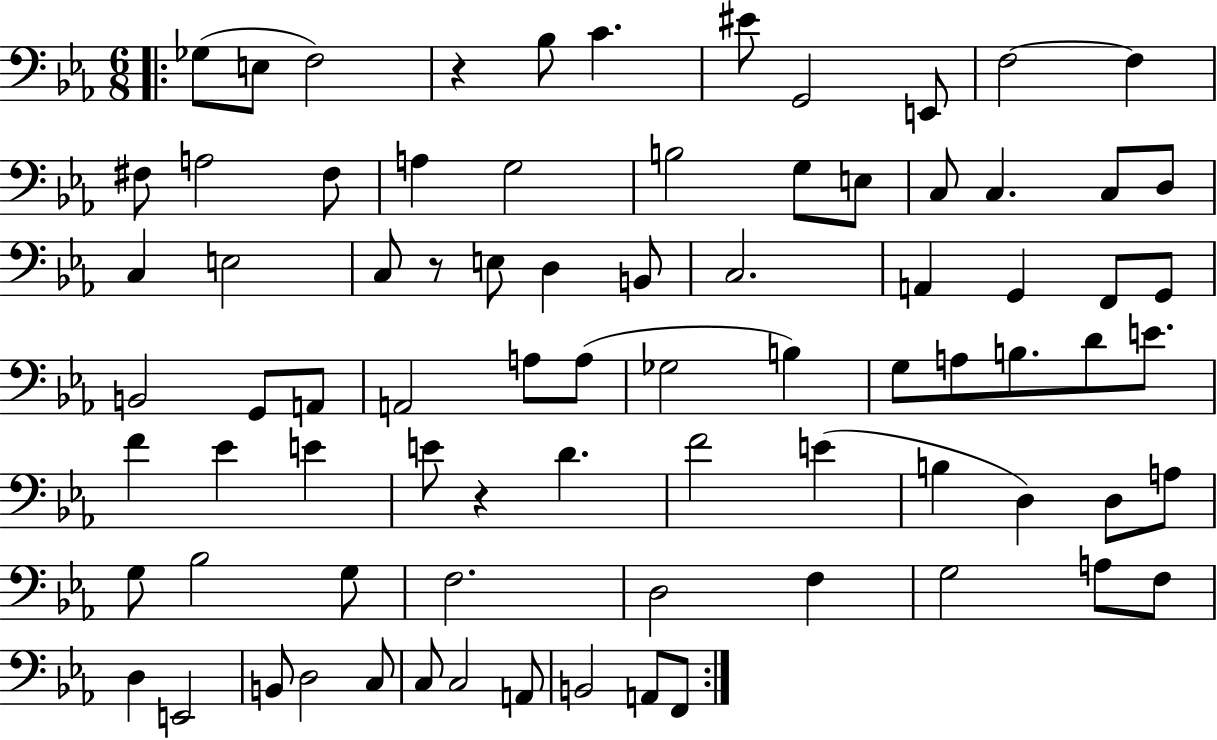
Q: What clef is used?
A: bass